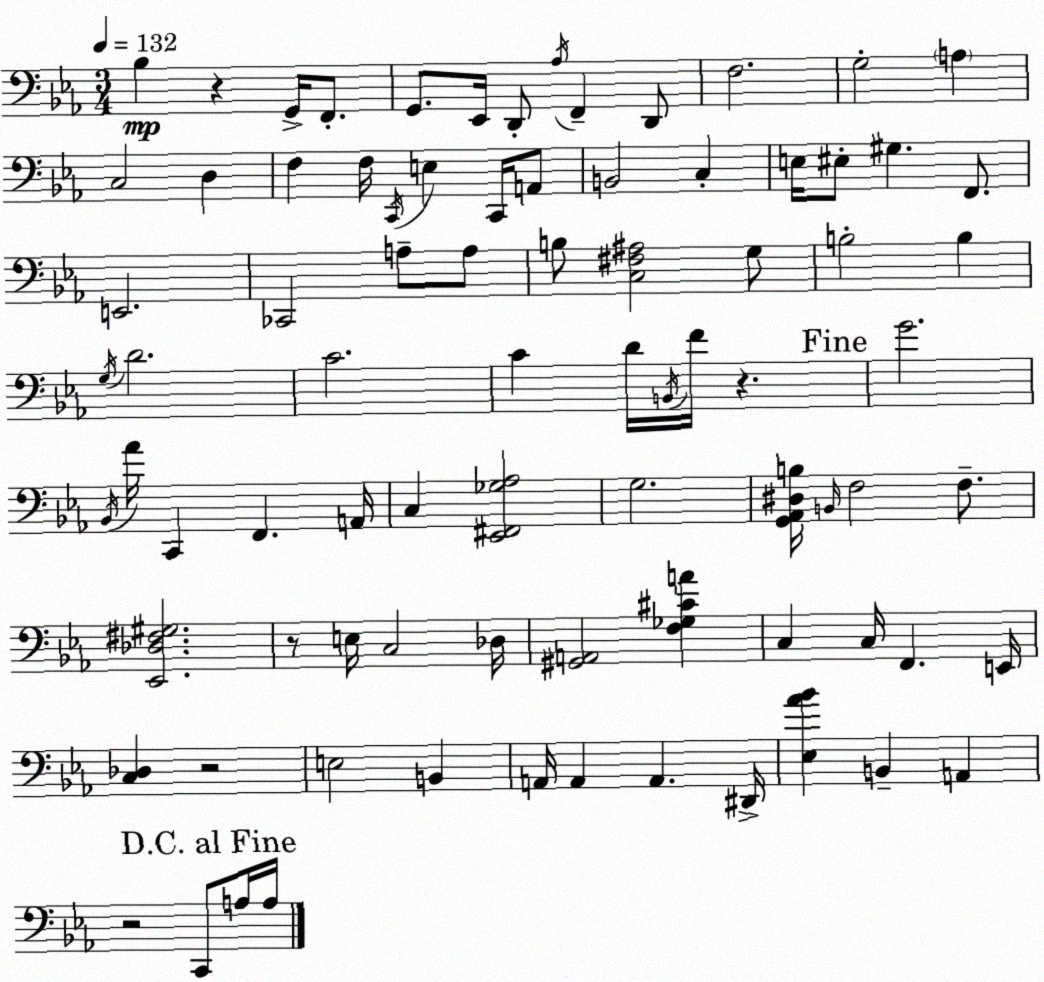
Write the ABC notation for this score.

X:1
T:
M:3/4
L:1/8
Q:1/4=132
K:Cm clef=bass
!mp!B,2 z2 !accent!G,,/2 .F,,3/2 | G,,3/2 E,,/2 .D,, {/A,/2} !tenuto!F,,2 D,, | F,6 | .G,4 =A,2 |
C,4 D,2 | F,2 F,/2 {/C,,/2} =E,2 C,,/2 =A,, | =B,,4 .C,2 | =E,/2 .^E, ^G,3 F,,3/2 |
=E,,6 | _C,,4 !tenuto!=A, =A, | =B, [C,^F,^A,]4 G, | .=B,4 =B,2 |
{/G,/2} D6 | C6 | C2 D/2 {/=B,,/2} F/2 z3 "^Fine"| G6 |
{/B,,/2} A/2 C,,2 F,,3 =A,,/2 | C,2 [E,,^F,,_G,A,]4 | G,6 | [G,,A,,^D,=B,]/2 {=B,,/2} F,4 !tenuto!F,3/2 |
[E,,_D,^F,^G,]6 | z =E,/2 C,4 _D,/2 | [^G,,=A,,]4 [F,_G,^C=A]2 | C,2 C,/2 F,,3 =E,,/2 |
[C,_D,]2 z4 | =E,4 =B,,2 | =A,,/2 =A,,2 =A,,3 !accent!^D,,/2 | [E,AB]2 !tenuto!=B,,2 =A,,2 |
z4 C,, =A,/2 =A,/2 "^D.C. al Fine"|]